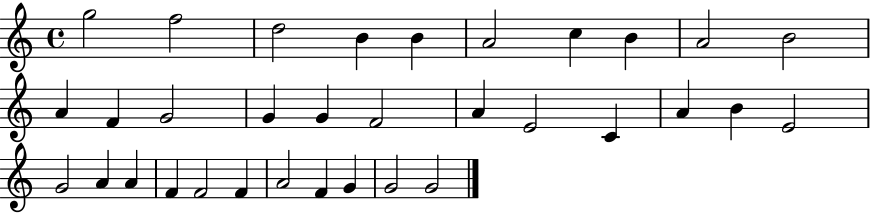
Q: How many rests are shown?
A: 0